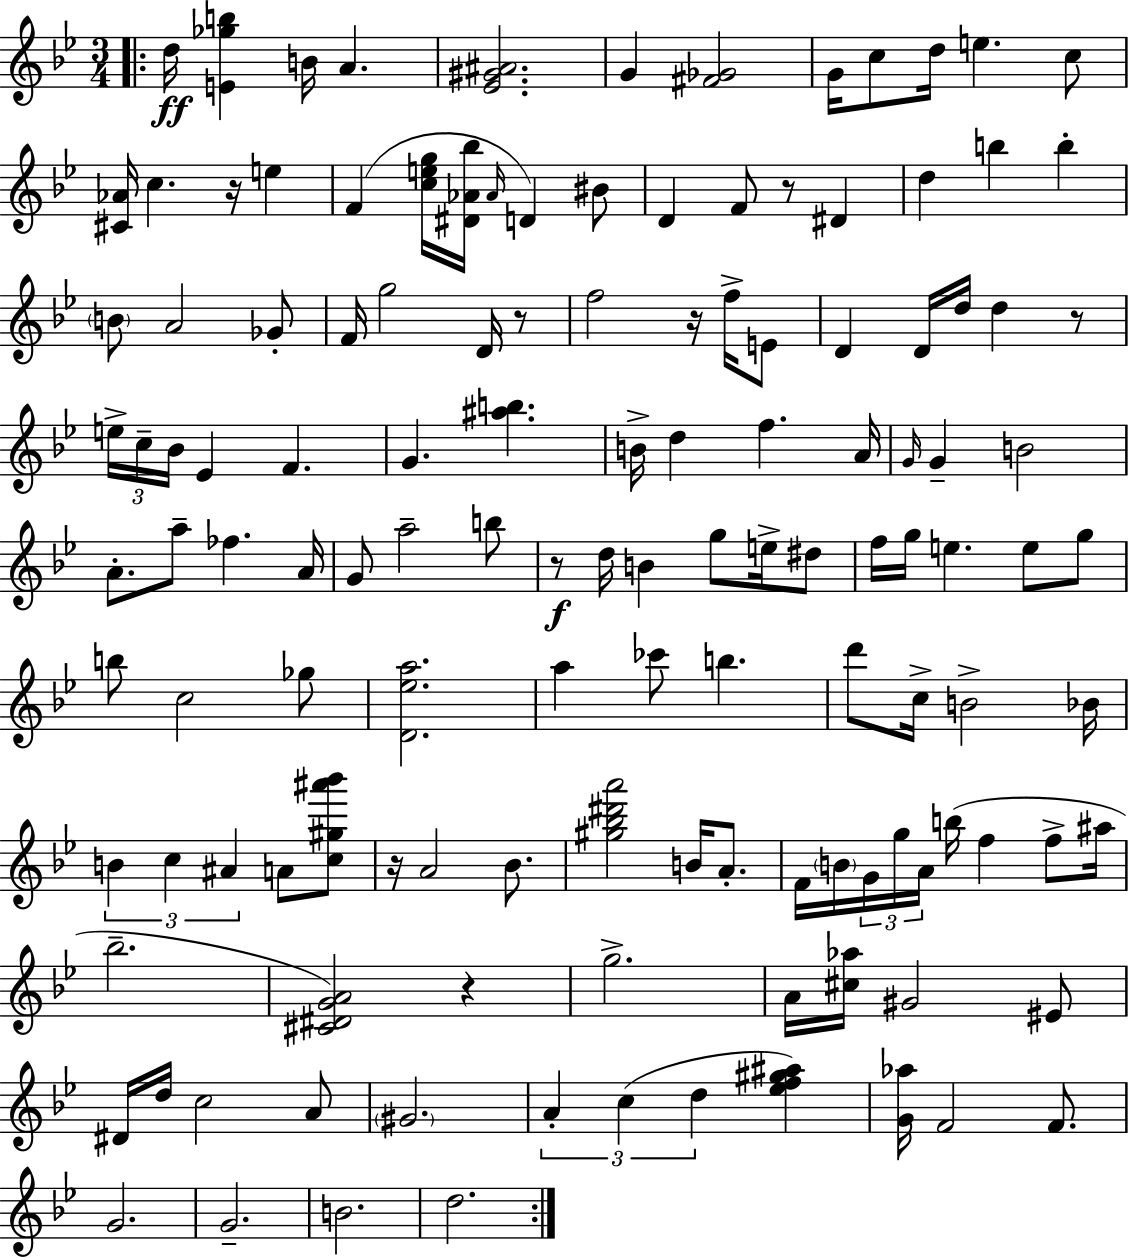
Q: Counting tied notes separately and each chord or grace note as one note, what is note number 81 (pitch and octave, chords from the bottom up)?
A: B4